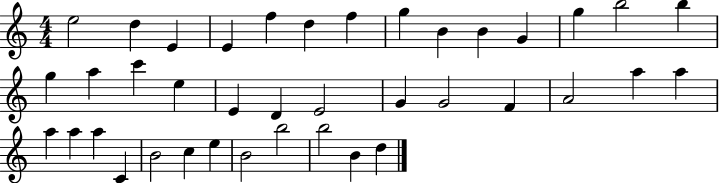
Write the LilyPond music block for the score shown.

{
  \clef treble
  \numericTimeSignature
  \time 4/4
  \key c \major
  e''2 d''4 e'4 | e'4 f''4 d''4 f''4 | g''4 b'4 b'4 g'4 | g''4 b''2 b''4 | \break g''4 a''4 c'''4 e''4 | e'4 d'4 e'2 | g'4 g'2 f'4 | a'2 a''4 a''4 | \break a''4 a''4 a''4 c'4 | b'2 c''4 e''4 | b'2 b''2 | b''2 b'4 d''4 | \break \bar "|."
}